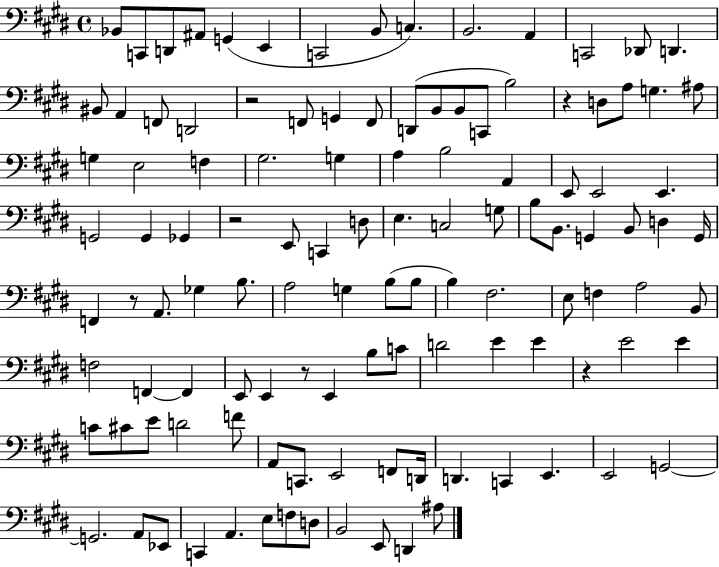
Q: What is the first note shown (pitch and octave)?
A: Bb2